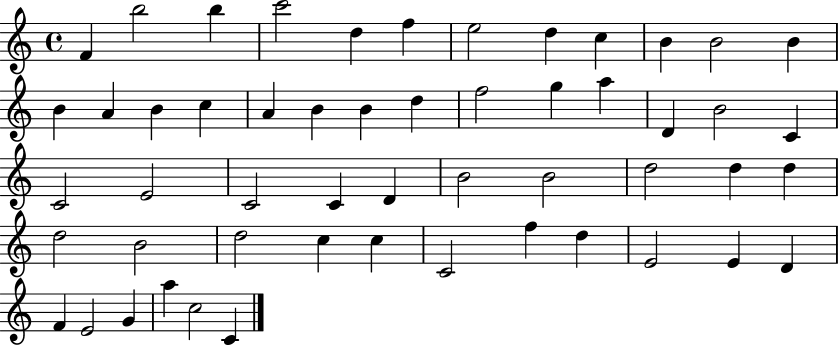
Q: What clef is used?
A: treble